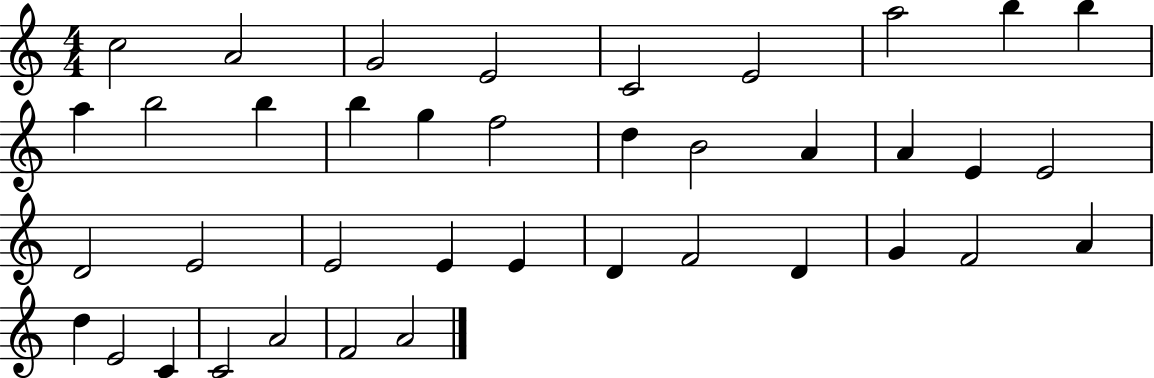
C5/h A4/h G4/h E4/h C4/h E4/h A5/h B5/q B5/q A5/q B5/h B5/q B5/q G5/q F5/h D5/q B4/h A4/q A4/q E4/q E4/h D4/h E4/h E4/h E4/q E4/q D4/q F4/h D4/q G4/q F4/h A4/q D5/q E4/h C4/q C4/h A4/h F4/h A4/h